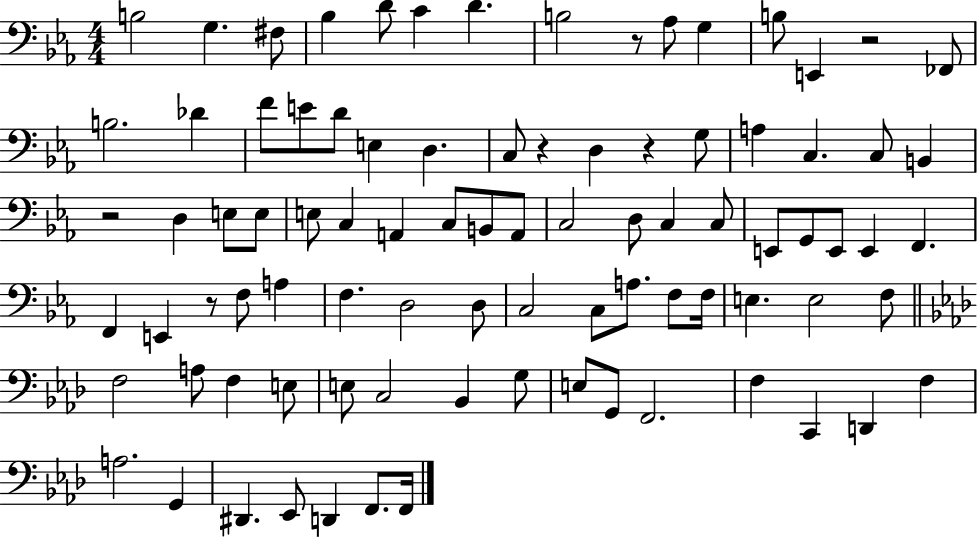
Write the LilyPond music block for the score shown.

{
  \clef bass
  \numericTimeSignature
  \time 4/4
  \key ees \major
  b2 g4. fis8 | bes4 d'8 c'4 d'4. | b2 r8 aes8 g4 | b8 e,4 r2 fes,8 | \break b2. des'4 | f'8 e'8 d'8 e4 d4. | c8 r4 d4 r4 g8 | a4 c4. c8 b,4 | \break r2 d4 e8 e8 | e8 c4 a,4 c8 b,8 a,8 | c2 d8 c4 c8 | e,8 g,8 e,8 e,4 f,4. | \break f,4 e,4 r8 f8 a4 | f4. d2 d8 | c2 c8 a8. f8 f16 | e4. e2 f8 | \break \bar "||" \break \key aes \major f2 a8 f4 e8 | e8 c2 bes,4 g8 | e8 g,8 f,2. | f4 c,4 d,4 f4 | \break a2. g,4 | dis,4. ees,8 d,4 f,8. f,16 | \bar "|."
}